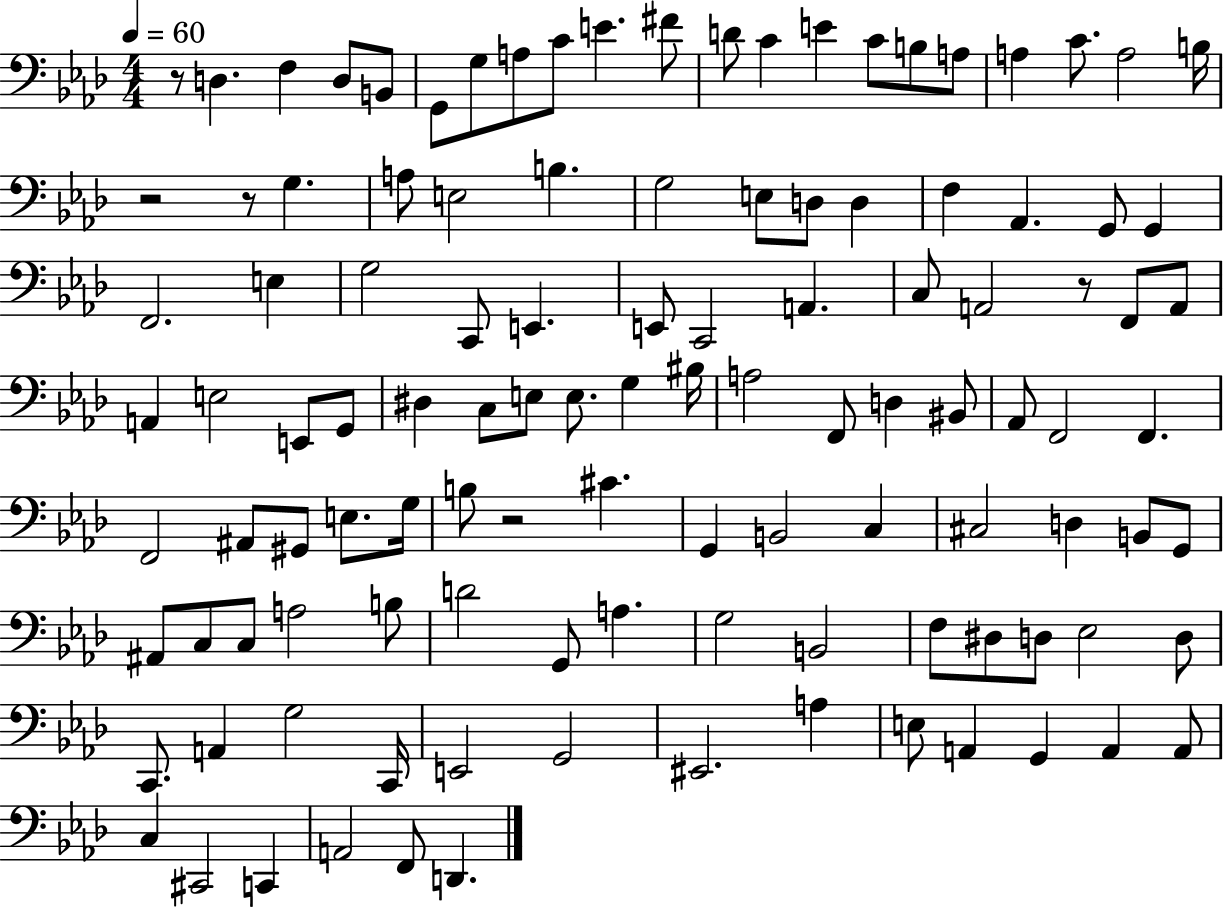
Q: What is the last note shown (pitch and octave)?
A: D2